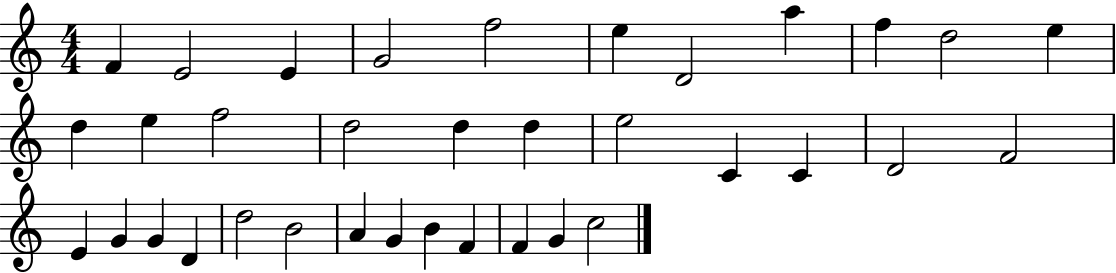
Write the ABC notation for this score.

X:1
T:
M:4/4
L:1/8
K:C
F2 E4 E2 | G4 f4 | e2 D4 a2 | f2 d4 e2 |
d2 e2 f4 | d4 d2 d2 | e4 C2 C2 | D4 F4 |
E2 G2 G2 D2 | d4 B4 | A2 G2 B2 F2 | F2 G2 c4 |]